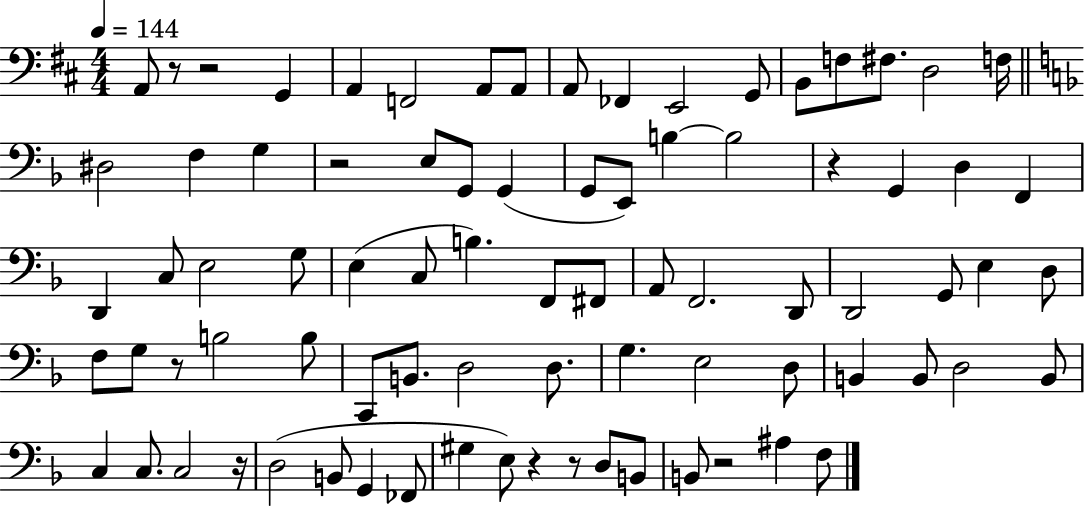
A2/e R/e R/h G2/q A2/q F2/h A2/e A2/e A2/e Fb2/q E2/h G2/e B2/e F3/e F#3/e. D3/h F3/s D#3/h F3/q G3/q R/h E3/e G2/e G2/q G2/e E2/e B3/q B3/h R/q G2/q D3/q F2/q D2/q C3/e E3/h G3/e E3/q C3/e B3/q. F2/e F#2/e A2/e F2/h. D2/e D2/h G2/e E3/q D3/e F3/e G3/e R/e B3/h B3/e C2/e B2/e. D3/h D3/e. G3/q. E3/h D3/e B2/q B2/e D3/h B2/e C3/q C3/e. C3/h R/s D3/h B2/e G2/q Fb2/e G#3/q E3/e R/q R/e D3/e B2/e B2/e R/h A#3/q F3/e